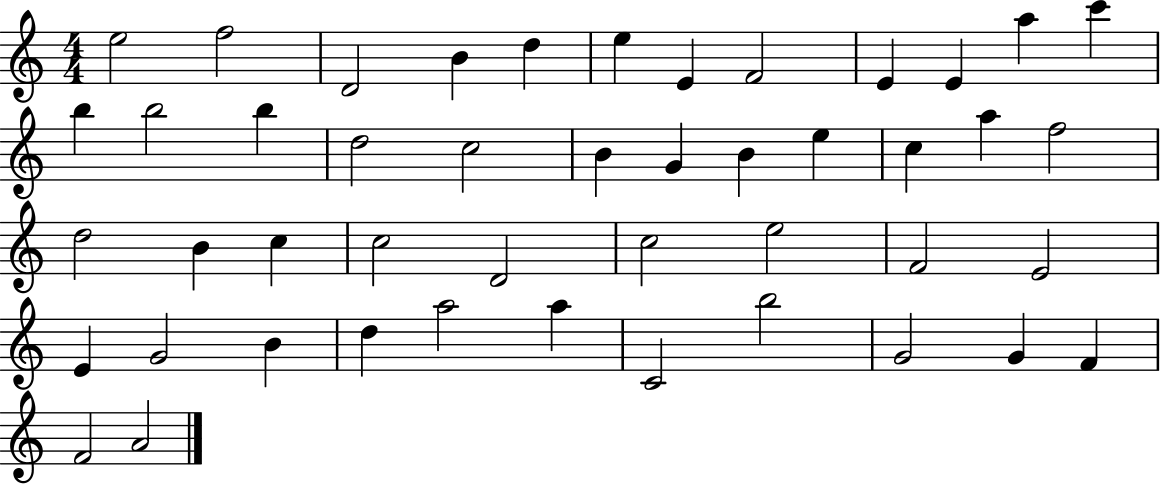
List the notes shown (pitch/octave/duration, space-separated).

E5/h F5/h D4/h B4/q D5/q E5/q E4/q F4/h E4/q E4/q A5/q C6/q B5/q B5/h B5/q D5/h C5/h B4/q G4/q B4/q E5/q C5/q A5/q F5/h D5/h B4/q C5/q C5/h D4/h C5/h E5/h F4/h E4/h E4/q G4/h B4/q D5/q A5/h A5/q C4/h B5/h G4/h G4/q F4/q F4/h A4/h